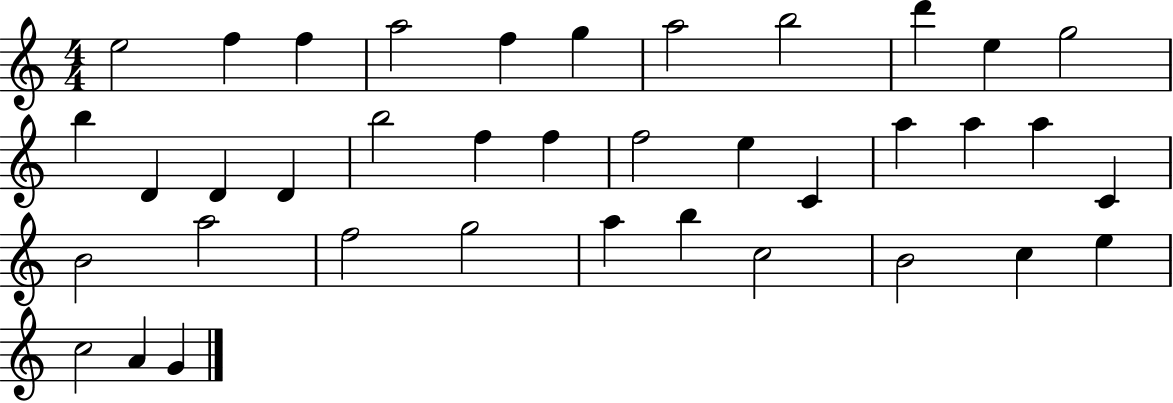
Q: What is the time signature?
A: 4/4